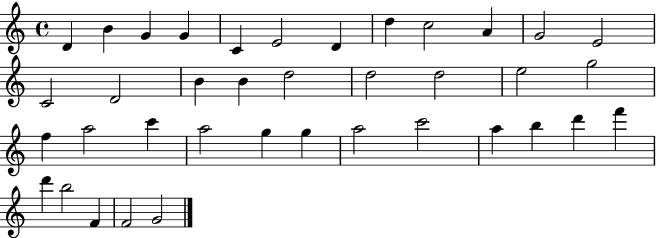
D4/q B4/q G4/q G4/q C4/q E4/h D4/q D5/q C5/h A4/q G4/h E4/h C4/h D4/h B4/q B4/q D5/h D5/h D5/h E5/h G5/h F5/q A5/h C6/q A5/h G5/q G5/q A5/h C6/h A5/q B5/q D6/q F6/q D6/q B5/h F4/q F4/h G4/h